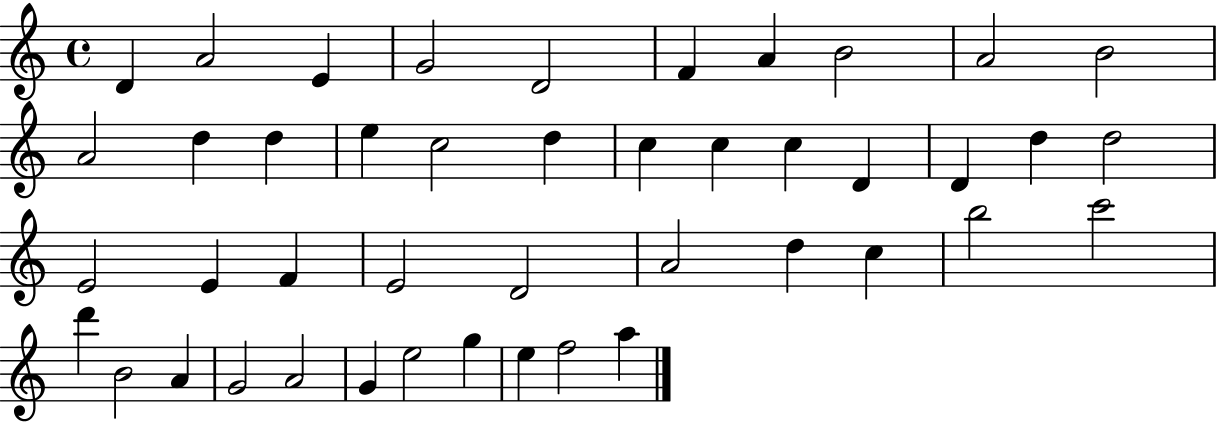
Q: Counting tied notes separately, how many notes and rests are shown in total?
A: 44